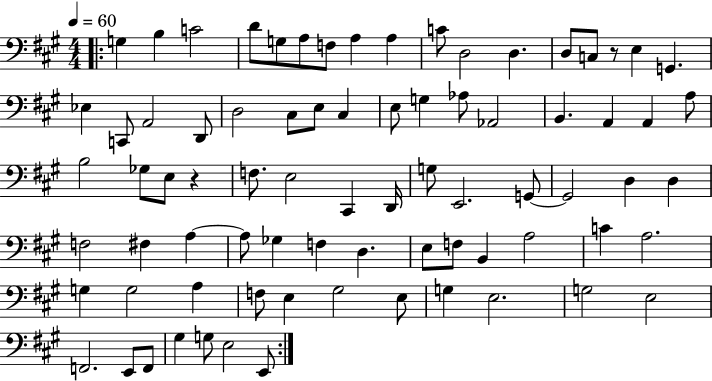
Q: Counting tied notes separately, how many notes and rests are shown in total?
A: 78